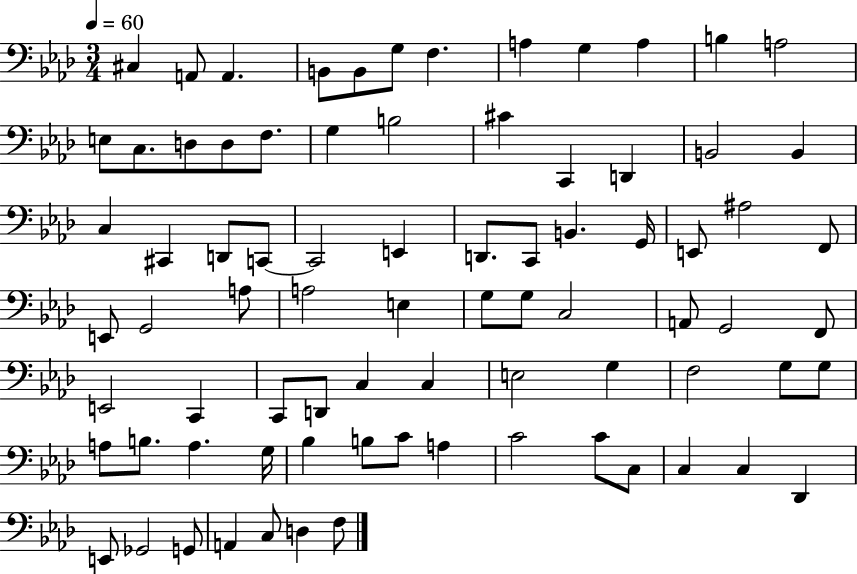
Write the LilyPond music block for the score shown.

{
  \clef bass
  \numericTimeSignature
  \time 3/4
  \key aes \major
  \tempo 4 = 60
  cis4 a,8 a,4. | b,8 b,8 g8 f4. | a4 g4 a4 | b4 a2 | \break e8 c8. d8 d8 f8. | g4 b2 | cis'4 c,4 d,4 | b,2 b,4 | \break c4 cis,4 d,8 c,8~ | c,2 e,4 | d,8. c,8 b,4. g,16 | e,8 ais2 f,8 | \break e,8 g,2 a8 | a2 e4 | g8 g8 c2 | a,8 g,2 f,8 | \break e,2 c,4 | c,8 d,8 c4 c4 | e2 g4 | f2 g8 g8 | \break a8 b8. a4. g16 | bes4 b8 c'8 a4 | c'2 c'8 c8 | c4 c4 des,4 | \break e,8 ges,2 g,8 | a,4 c8 d4 f8 | \bar "|."
}